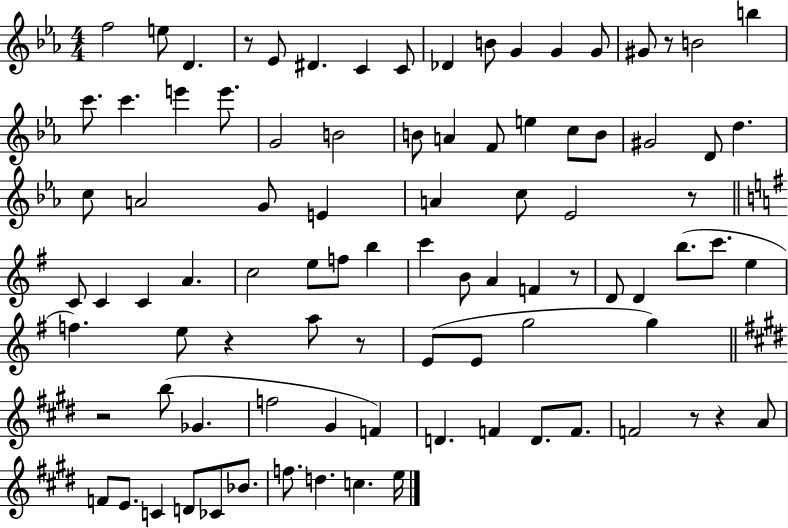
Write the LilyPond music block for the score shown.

{
  \clef treble
  \numericTimeSignature
  \time 4/4
  \key ees \major
  f''2 e''8 d'4. | r8 ees'8 dis'4. c'4 c'8 | des'4 b'8 g'4 g'4 g'8 | gis'8 r8 b'2 b''4 | \break c'''8. c'''4. e'''4 e'''8. | g'2 b'2 | b'8 a'4 f'8 e''4 c''8 b'8 | gis'2 d'8 d''4. | \break c''8 a'2 g'8 e'4 | a'4 c''8 ees'2 r8 | \bar "||" \break \key g \major c'8 c'4 c'4 a'4. | c''2 e''8 f''8 b''4 | c'''4 b'8 a'4 f'4 r8 | d'8 d'4 b''8.( c'''8. e''4 | \break f''4.) e''8 r4 a''8 r8 | e'8( e'8 g''2 g''4) | \bar "||" \break \key e \major r2 b''8( ges'4. | f''2 gis'4 f'4) | d'4. f'4 d'8. f'8. | f'2 r8 r4 a'8 | \break f'8 e'8. c'4 d'8 ces'8 bes'8. | f''8. d''4. c''4. e''16 | \bar "|."
}